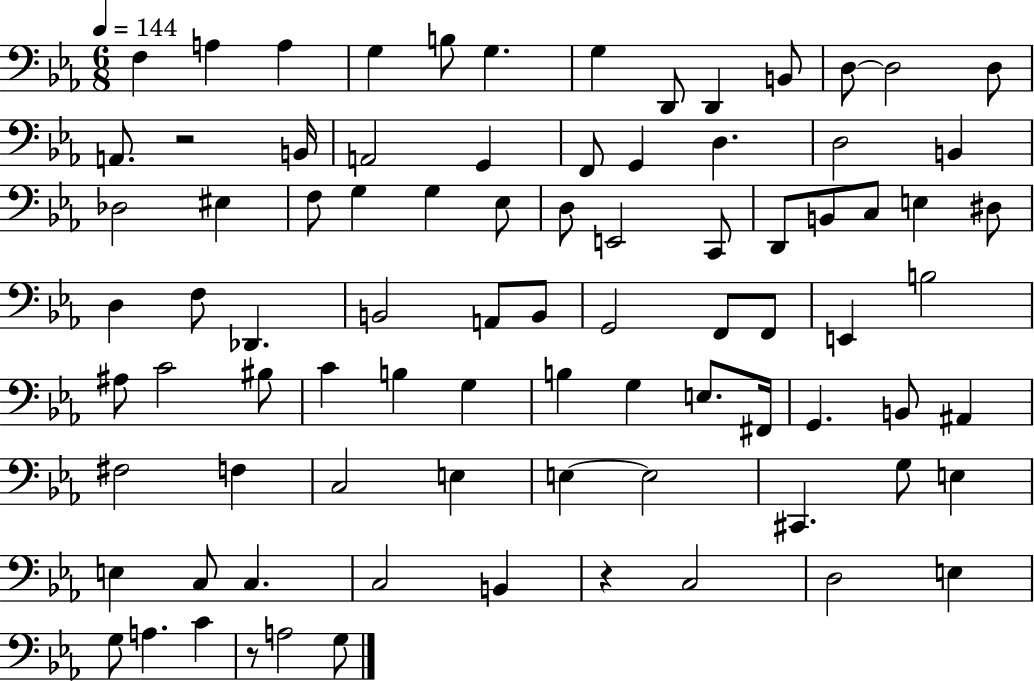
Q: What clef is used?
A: bass